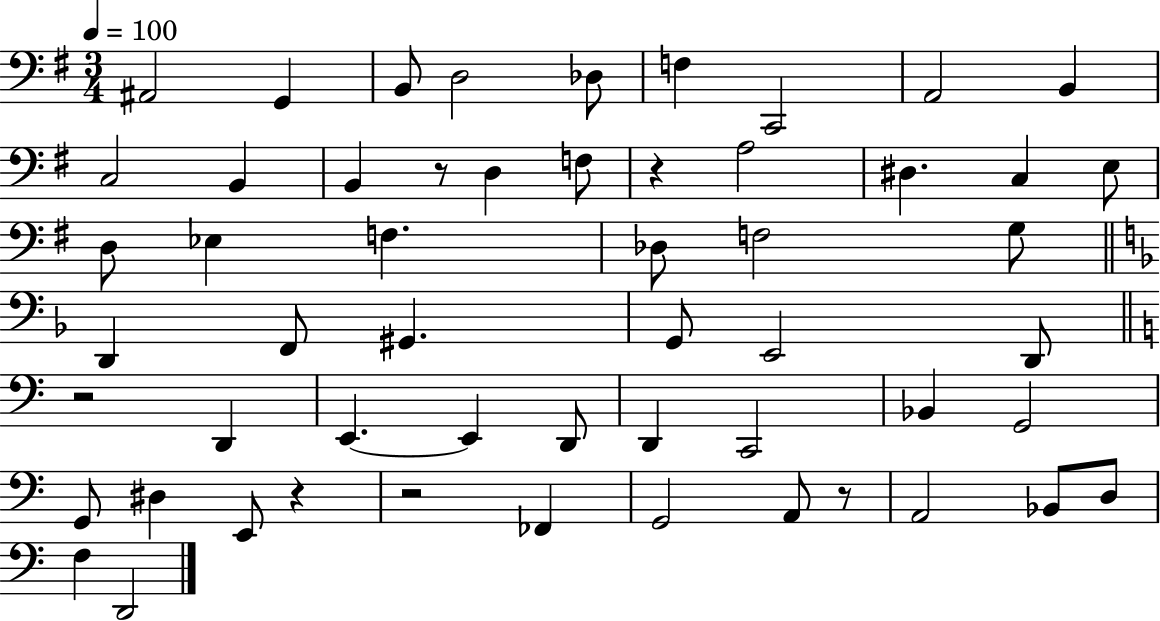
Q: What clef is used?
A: bass